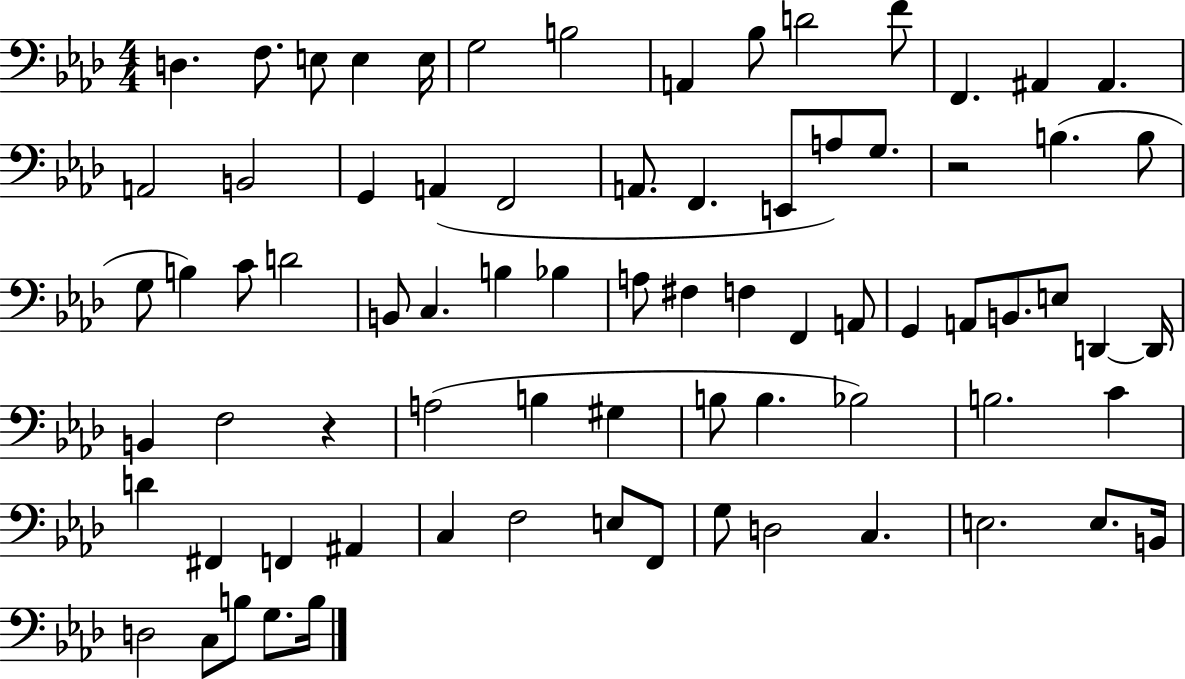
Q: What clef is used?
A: bass